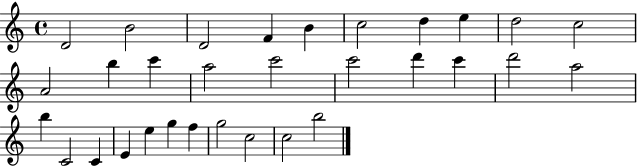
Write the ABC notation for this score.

X:1
T:
M:C
L:1/8
K:C
D4 B4 | D4 F2 B2 | c4 d2 e2 | d4 c4 |
A4 b2 c'2 | a4 c'4 | c'4 d'2 c'2 | d'4 a4 |
b2 C4 C2 | E2 e2 g2 f2 | g4 c4 | c4 b4 |]